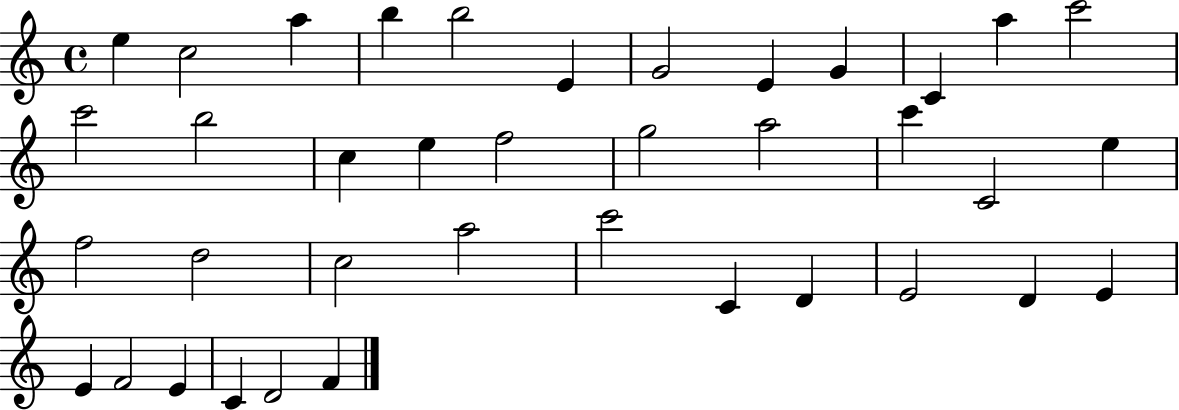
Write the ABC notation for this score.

X:1
T:
M:C
L:1/8
K:C
e2 c4 a2 | b2 b4 E2 | G4 E2 G2 | C2 a2 c'4 |
c'4 b4 | c2 e2 f4 | g4 a4 | c'2 C4 e2 |
f4 d4 | c4 a4 | c'4 C2 D2 | E4 D2 E2 |
E2 F4 E2 | C2 D4 F2 |]